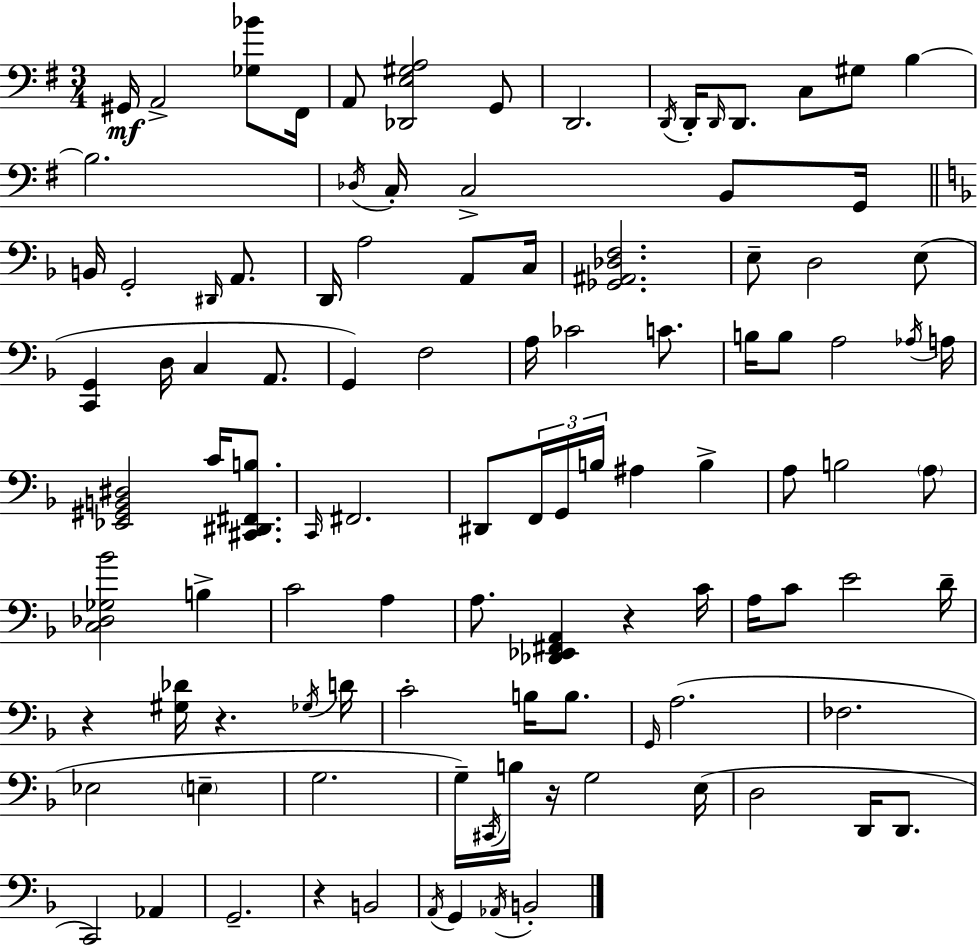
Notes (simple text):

G#2/s A2/h [Gb3,Bb4]/e F#2/s A2/e [Db2,E3,G#3,A3]/h G2/e D2/h. {D2/s} D2/s {D2/s} D2/e. C3/e G#3/e B3/q B3/h. {Db3/s} C3/s C3/h B2/e G2/s B2/s G2/h {D#2/s} A2/e. D2/s A3/h A2/e C3/s [Gb2,A#2,Db3,F3]/h. E3/e D3/h E3/e [C2,G2]/q D3/s C3/q A2/e. G2/q F3/h A3/s Cb4/h C4/e. B3/s B3/e A3/h {Ab3/s} A3/s [Eb2,G#2,B2,D#3]/h C4/s [C#2,D#2,F#2,B3]/e. {C2/s} F#2/h. D#2/e 3(F2/s G2/s B3/s) A#3/q B3/q A3/e B3/h A3/e [C3,Db3,Gb3,Bb4]/h B3/q C4/h A3/q A3/e. [Db2,Eb2,F#2,A2]/q R/q C4/s A3/s C4/e E4/h D4/s R/q [G#3,Db4]/s R/q. {Gb3/s} D4/s C4/h B3/s B3/e. {G2/s} A3/h. Fb3/h. Eb3/h E3/q G3/h. G3/s {C#2/s} B3/s R/s G3/h E3/s D3/h D2/s D2/e. C2/h Ab2/q G2/h. R/q B2/h {A2/s} G2/q {Ab2/s} B2/h